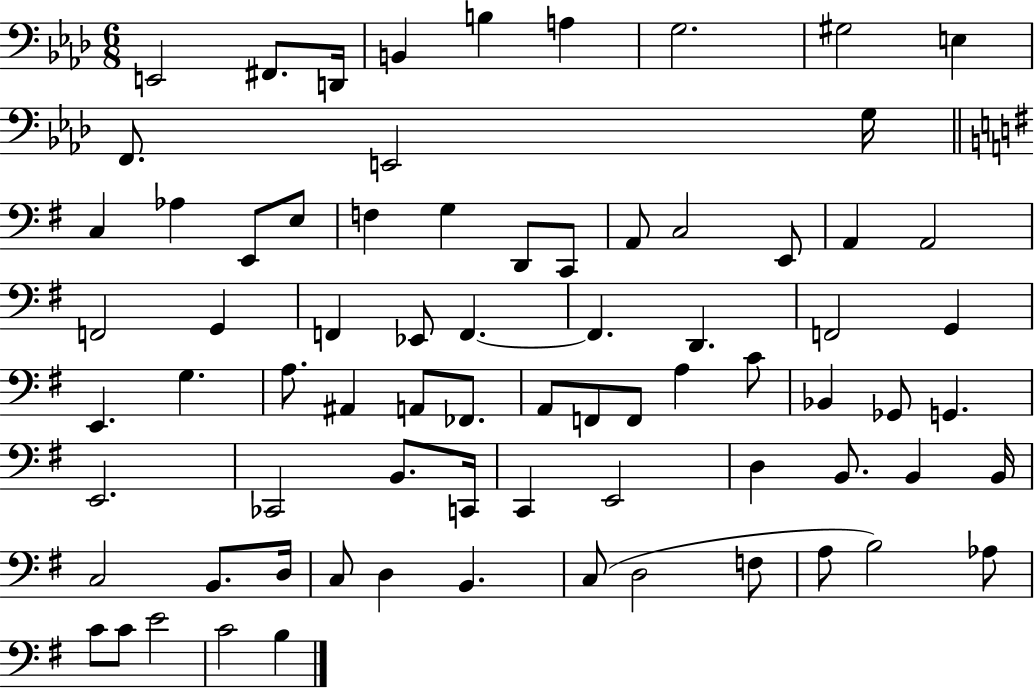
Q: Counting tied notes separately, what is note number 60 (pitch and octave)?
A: B2